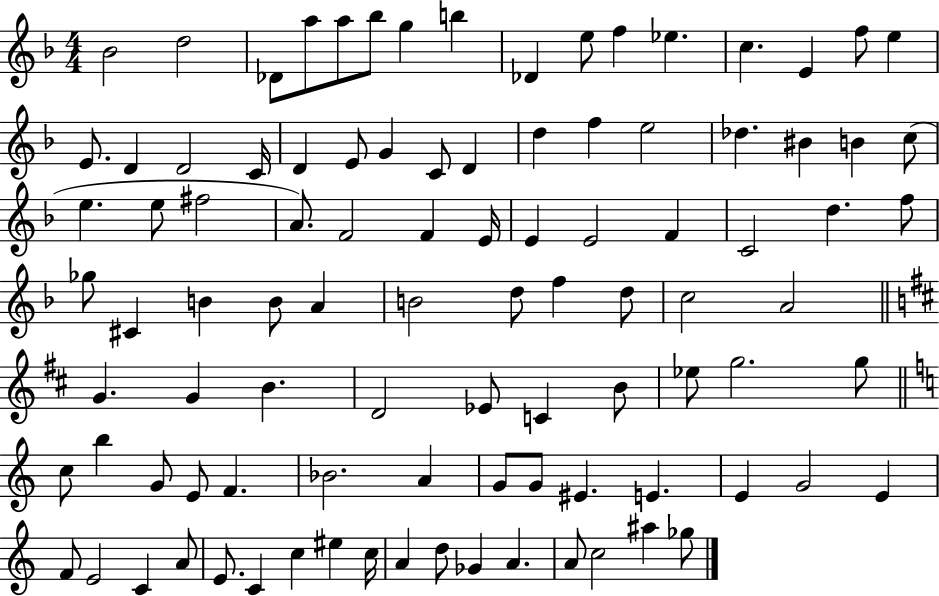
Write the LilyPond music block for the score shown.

{
  \clef treble
  \numericTimeSignature
  \time 4/4
  \key f \major
  bes'2 d''2 | des'8 a''8 a''8 bes''8 g''4 b''4 | des'4 e''8 f''4 ees''4. | c''4. e'4 f''8 e''4 | \break e'8. d'4 d'2 c'16 | d'4 e'8 g'4 c'8 d'4 | d''4 f''4 e''2 | des''4. bis'4 b'4 c''8( | \break e''4. e''8 fis''2 | a'8.) f'2 f'4 e'16 | e'4 e'2 f'4 | c'2 d''4. f''8 | \break ges''8 cis'4 b'4 b'8 a'4 | b'2 d''8 f''4 d''8 | c''2 a'2 | \bar "||" \break \key b \minor g'4. g'4 b'4. | d'2 ees'8 c'4 b'8 | ees''8 g''2. g''8 | \bar "||" \break \key a \minor c''8 b''4 g'8 e'8 f'4. | bes'2. a'4 | g'8 g'8 eis'4. e'4. | e'4 g'2 e'4 | \break f'8 e'2 c'4 a'8 | e'8. c'4 c''4 eis''4 c''16 | a'4 d''8 ges'4 a'4. | a'8 c''2 ais''4 ges''8 | \break \bar "|."
}